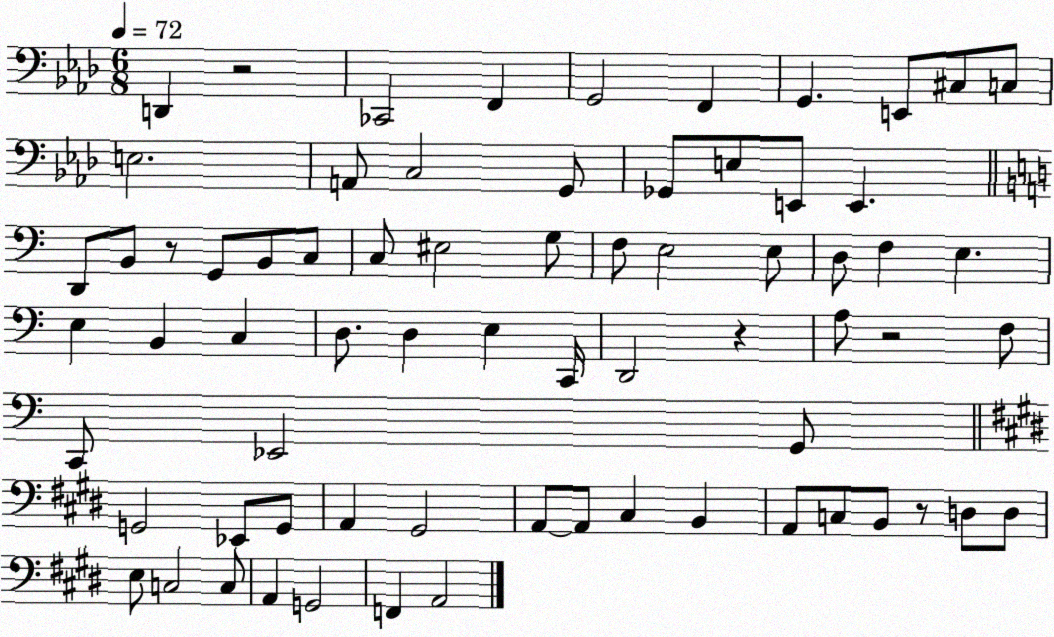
X:1
T:
M:6/8
L:1/8
Q:1/4=72
K:Ab clef=bass
=D,,2 z4 | _C,,4 F,,2 | G,,4 F,,2 | G,,3 =E,, ^C, =C, |
=E,6 | =A,, C,4 G,, | _G,, =E, =E,, =E,,3 ||
K:C clef=bass
D,, B,, z G,, B,, C, | C, ^E,4 G, | F, E,4 E, | D, F,2 E,3 |
E,2 B,,2 C,2 | D,3/2 D,2 E,2 C,,/2 | D,,4 z2 | A, z4 F, |
C,, _E,,4 G,, ||
K:E clef=bass
=G,,4 _E,, =G,, | A,,2 G,,4 | A,,- A,, C,2 B,,2 | A,, =C, B,, z =D, =D, |
E, =C,4 =C, | A,,2 =G,,4 | =F,,2 A,,4 |]